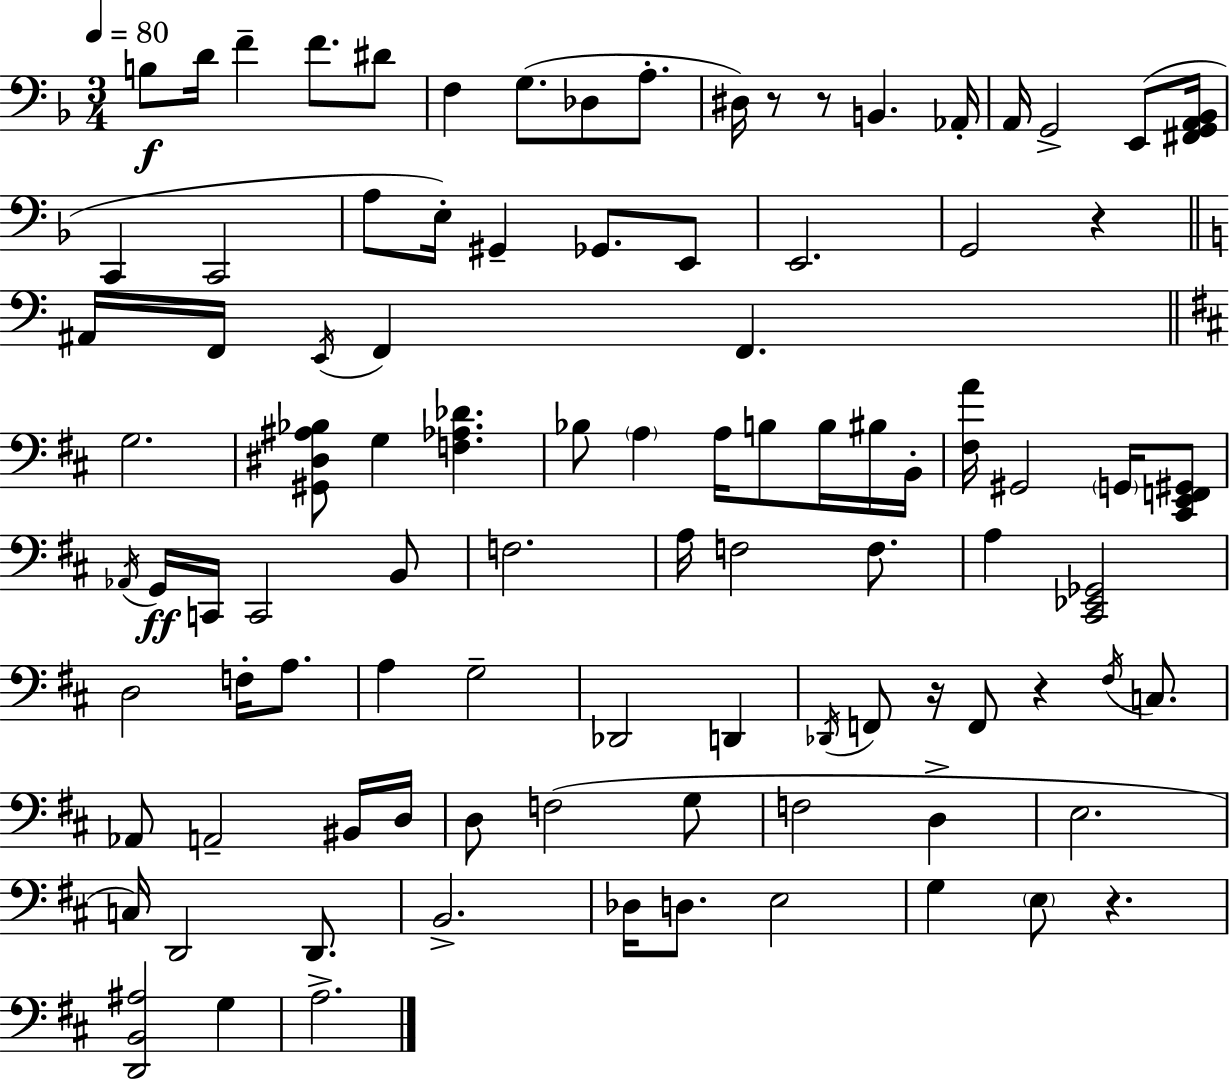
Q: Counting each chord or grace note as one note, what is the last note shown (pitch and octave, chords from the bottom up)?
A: A3